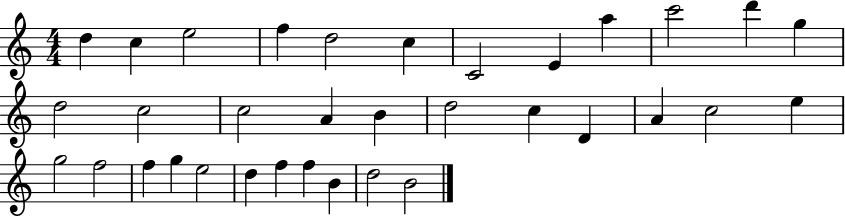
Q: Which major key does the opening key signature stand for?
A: C major